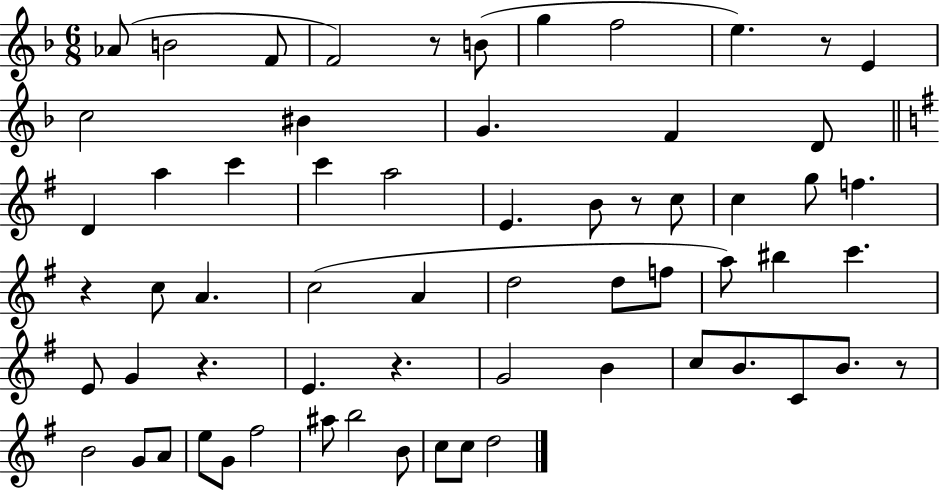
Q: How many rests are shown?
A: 7